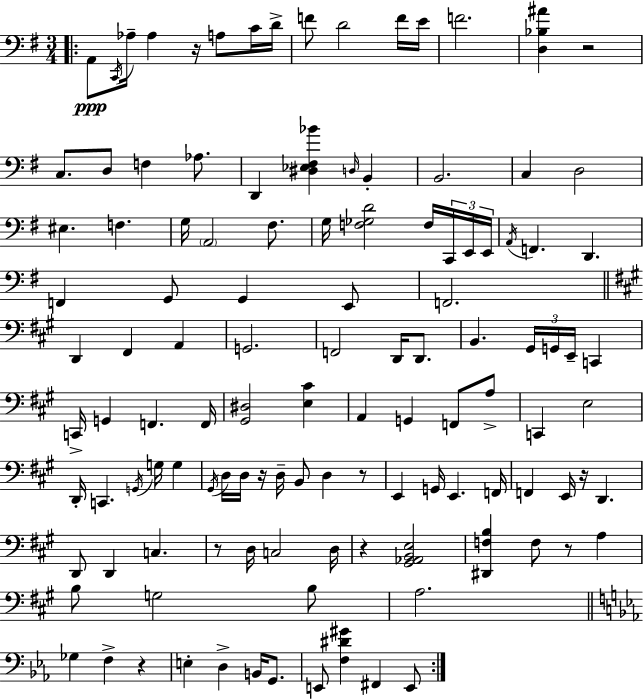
A2/e {C2/s} Ab3/s Ab3/q R/s A3/e C4/s D4/s F4/e D4/h F4/s E4/s F4/h. [D3,Bb3,A#4]/q R/h C3/e. D3/e F3/q Ab3/e. D2/q [D#3,Eb3,F#3,Bb4]/q {D3/s} B2/q B2/h. C3/q D3/h E#3/q. F3/q. G3/s A2/h F#3/e. G3/s [F3,Gb3,D4]/h F3/s 3(C2/s E2/s E2/s) {A2/s} F2/q. D2/q. F2/q G2/e G2/q E2/e F2/h. D2/q F#2/q A2/q G2/h. F2/h D2/s D2/e. B2/q. 3(G#2/s G2/s E2/s) C2/q C2/s G2/q F2/q. F2/s [G#2,D#3]/h [E3,C#4]/q A2/q G2/q F2/e A3/e C2/q E3/h D2/s C2/q. {G2/s} G3/s G3/q {G#2/s} D3/s D3/s R/s D3/s B2/e D3/q R/e E2/q G2/s E2/q. F2/s F2/q E2/s R/s D2/q. D2/e D2/q C3/q. R/e D3/s C3/h D3/s R/q [G#2,Ab2,B2,E3]/h [D#2,F3,B3]/q F3/e R/e A3/q B3/e G3/h B3/e A3/h. Gb3/q F3/q R/q E3/q D3/q B2/s G2/e. E2/e [F3,D#4,G#4]/q F#2/q E2/e